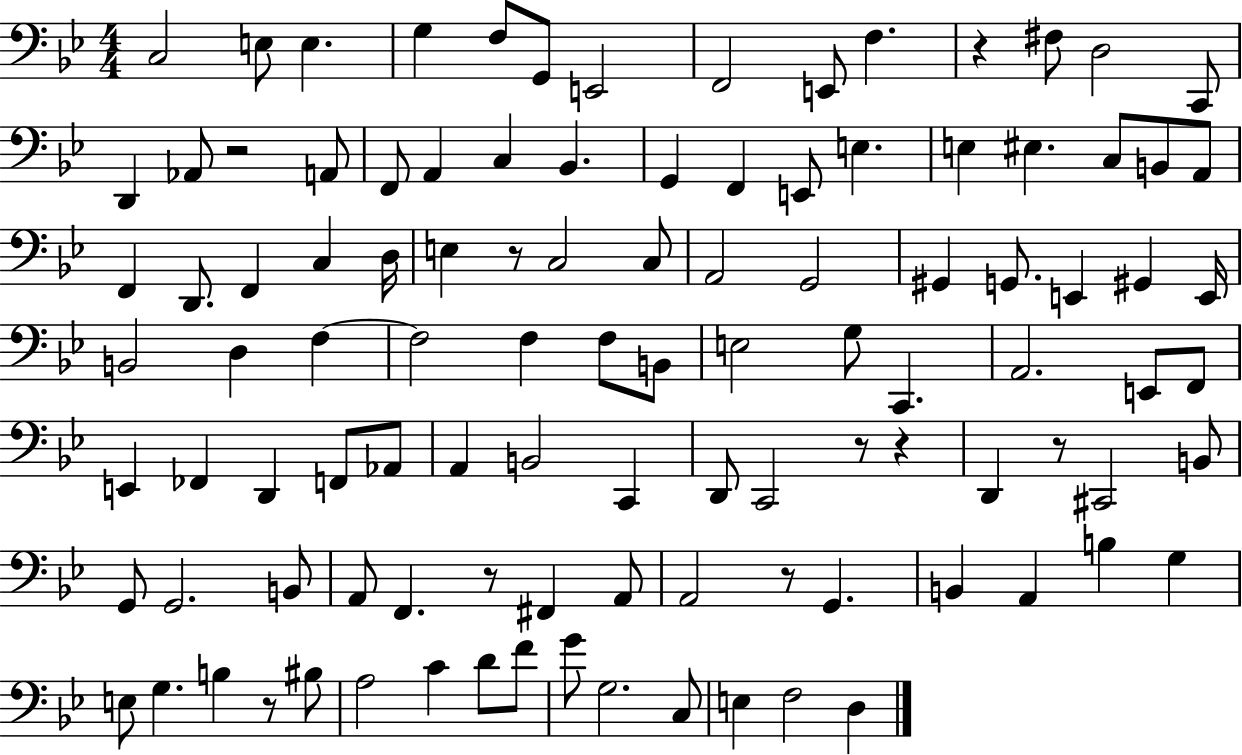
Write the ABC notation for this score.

X:1
T:
M:4/4
L:1/8
K:Bb clef=bass
C,4 =E, =E,3 | G,2 F, G,, =E,,4 | F,,4 =E,, F,3 | z2 ^F, D,4 C,, |
D,,2 _A,, z4 =A,, | F,, A,,2 C,2 B,,3 | G,,2 F,,2 =E,, =E,3 | =E,2 ^E,3 C, =B,, A,, |
F,,2 D,,3/2 F,,2 C,2 D,/2 | =E,2 z C,4 C, | A,,4 G,,4 | ^G,,2 =G,,3/2 =E,,2 ^G,,2 =E,,/2 |
=B,,4 D,2 F,2- | F,4 F,2 F, =B,, | =E,4 G, C,,3 | A,,6 =E,, F,, |
=E,,2 _F,,2 D,,2 =F,, _A,, | A,,2 =B,,4 C,,2 | D,, C,,4 z z2 | D,,2 z ^C,,4 =B,, |
G,, G,,6 =B,, | A,, F,,3 z ^F,,2 A,, | A,,4 z G,,3 | =B,,2 A,,2 =B,2 G,2 |
=E, G,3 =B,2 z ^B, | A,4 C2 D F | G G,6 C, | =E,2 F,4 D,2 |]